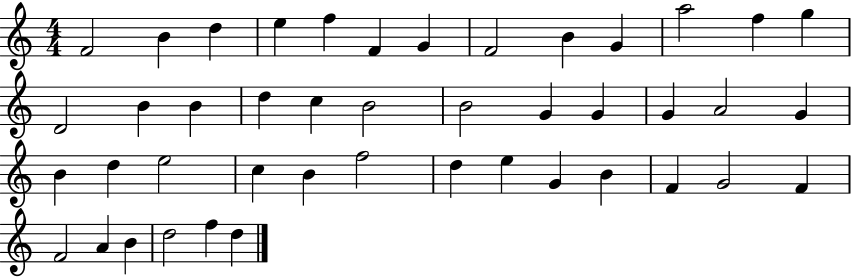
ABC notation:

X:1
T:
M:4/4
L:1/8
K:C
F4 B2 d2 | e2 f2 F2 G2 | F4 B2 G2 | a4 f2 g2 |
D4 B2 B2 | d2 c2 B4 | B4 G2 G2 | G2 A4 G2 |
B2 d2 e4 | c2 B2 f4 | d2 e2 G2 B2 | F2 G4 F2 |
F4 A2 B2 | d4 f2 d2 |]